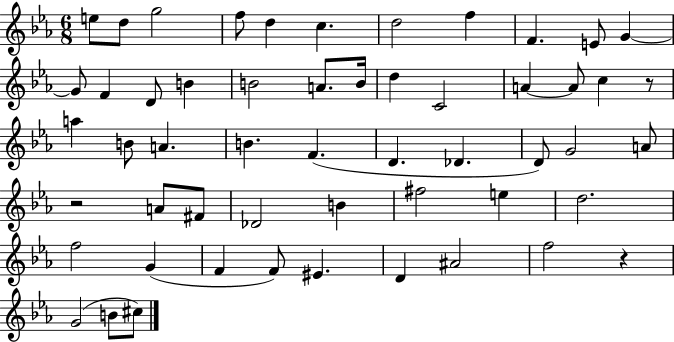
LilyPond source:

{
  \clef treble
  \numericTimeSignature
  \time 6/8
  \key ees \major
  e''8 d''8 g''2 | f''8 d''4 c''4. | d''2 f''4 | f'4. e'8 g'4~ | \break g'8 f'4 d'8 b'4 | b'2 a'8. b'16 | d''4 c'2 | a'4~ a'8 c''4 r8 | \break a''4 b'8 a'4. | b'4. f'4.( | d'4. des'4. | d'8) g'2 a'8 | \break r2 a'8 fis'8 | des'2 b'4 | fis''2 e''4 | d''2. | \break f''2 g'4( | f'4 f'8) eis'4. | d'4 ais'2 | f''2 r4 | \break g'2( b'8 cis''8) | \bar "|."
}